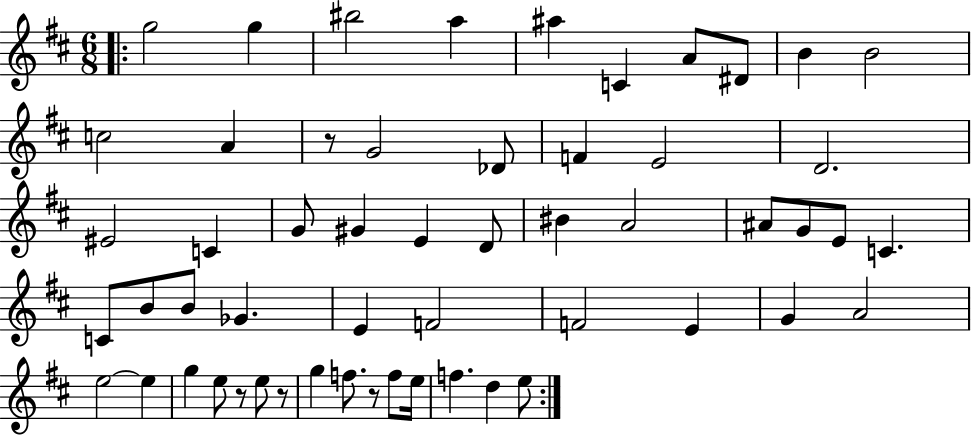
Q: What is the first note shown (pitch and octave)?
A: G5